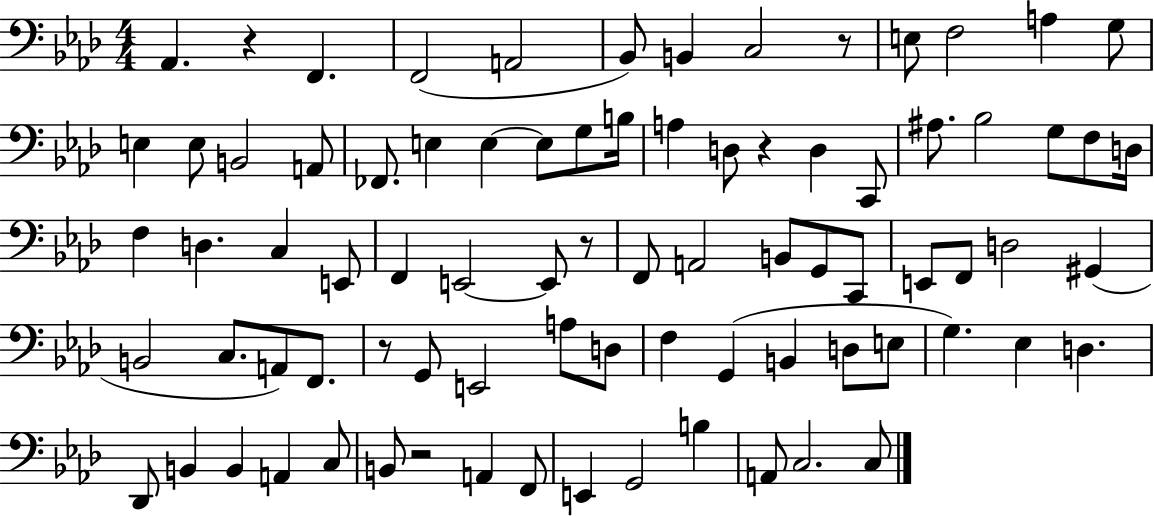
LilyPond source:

{
  \clef bass
  \numericTimeSignature
  \time 4/4
  \key aes \major
  aes,4. r4 f,4. | f,2( a,2 | bes,8) b,4 c2 r8 | e8 f2 a4 g8 | \break e4 e8 b,2 a,8 | fes,8. e4 e4~ e8 g8 b16 | a4 d8 r4 d4 c,8 | ais8. bes2 g8 f8 d16 | \break f4 d4. c4 e,8 | f,4 e,2~ e,8 r8 | f,8 a,2 b,8 g,8 c,8 | e,8 f,8 d2 gis,4( | \break b,2 c8. a,8) f,8. | r8 g,8 e,2 a8 d8 | f4 g,4( b,4 d8 e8 | g4.) ees4 d4. | \break des,8 b,4 b,4 a,4 c8 | b,8 r2 a,4 f,8 | e,4 g,2 b4 | a,8 c2. c8 | \break \bar "|."
}